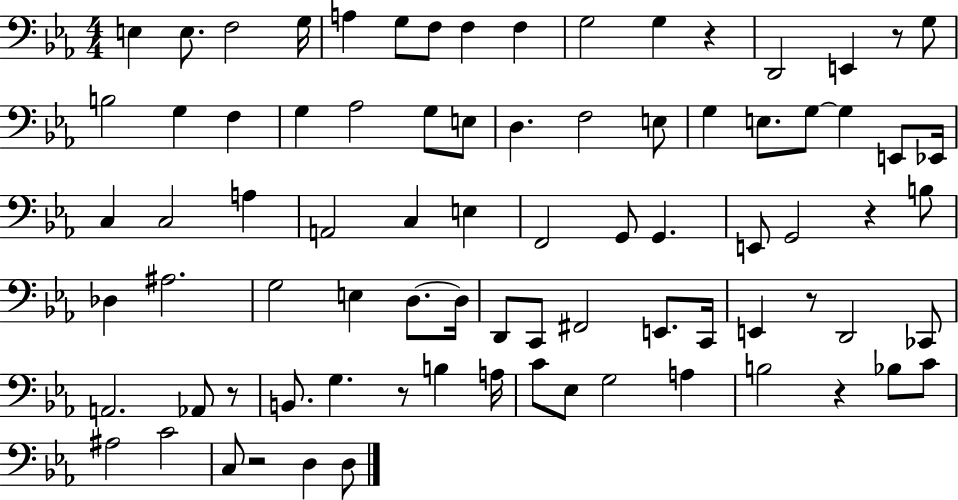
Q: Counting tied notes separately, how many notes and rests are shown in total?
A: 82